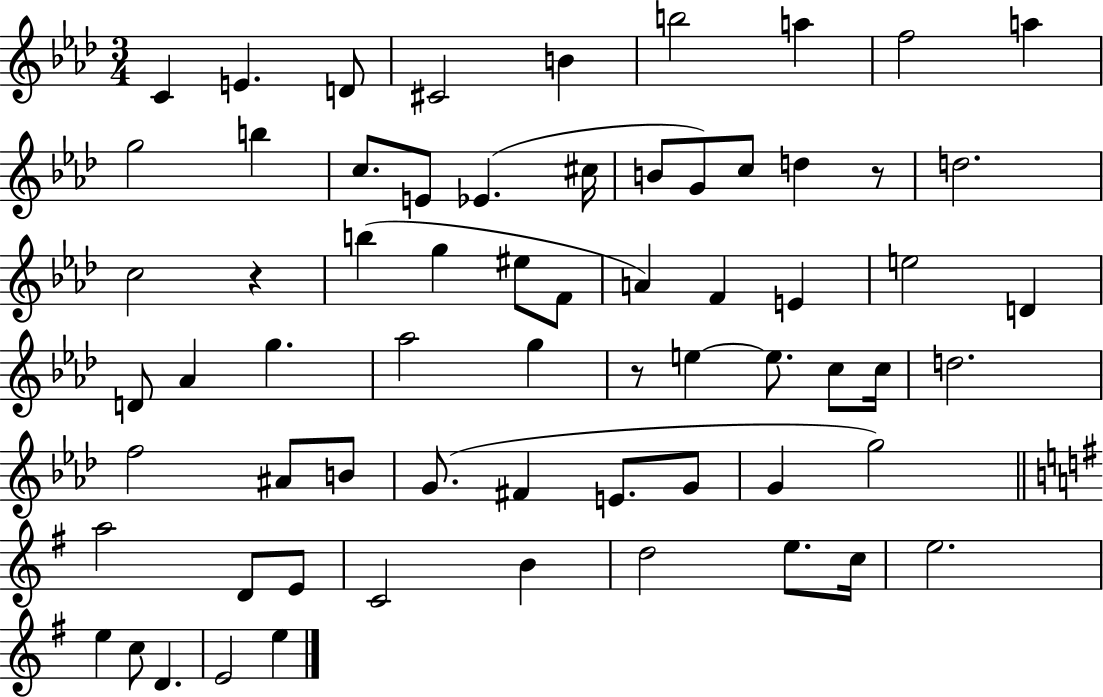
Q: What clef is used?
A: treble